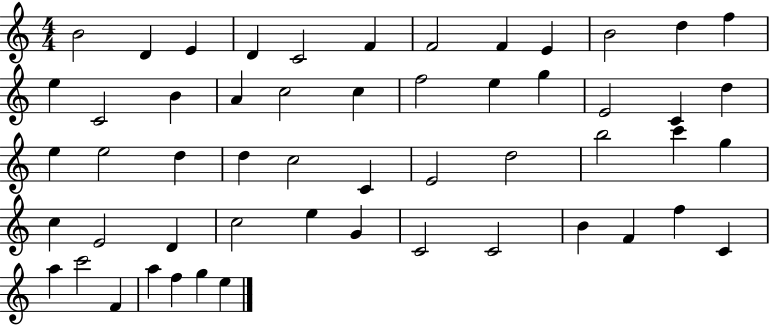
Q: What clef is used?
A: treble